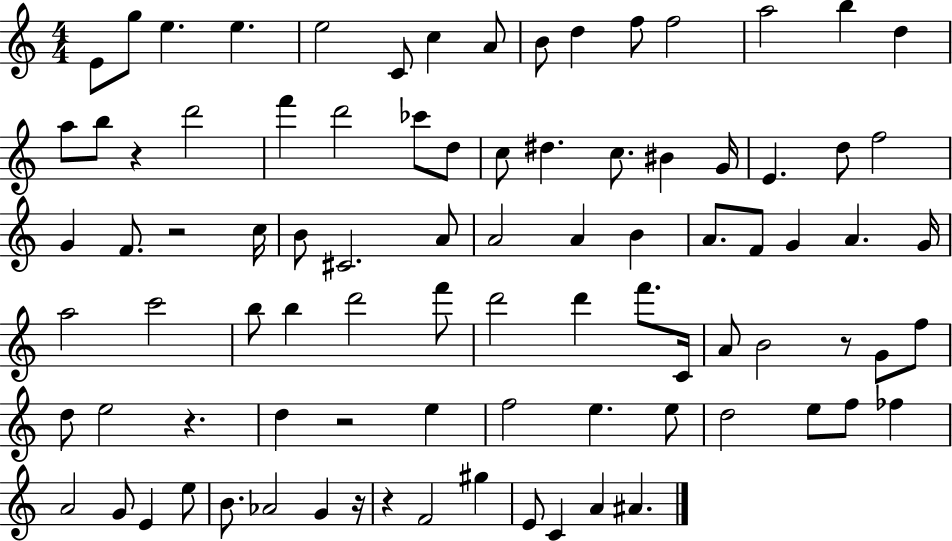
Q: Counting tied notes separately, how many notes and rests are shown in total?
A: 89